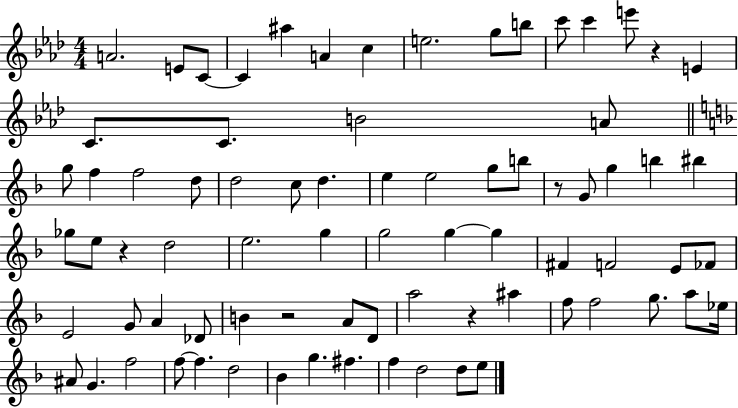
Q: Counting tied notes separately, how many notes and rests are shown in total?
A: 77